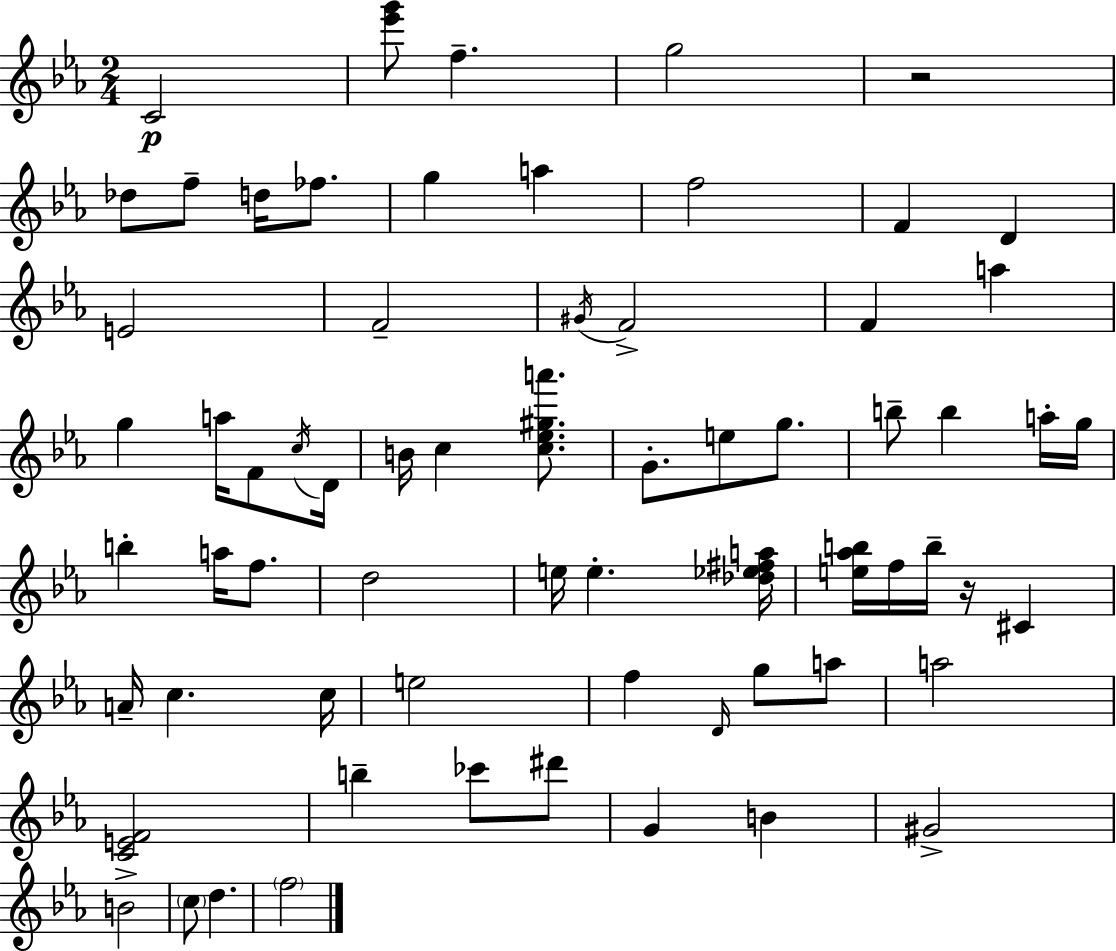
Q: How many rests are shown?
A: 2